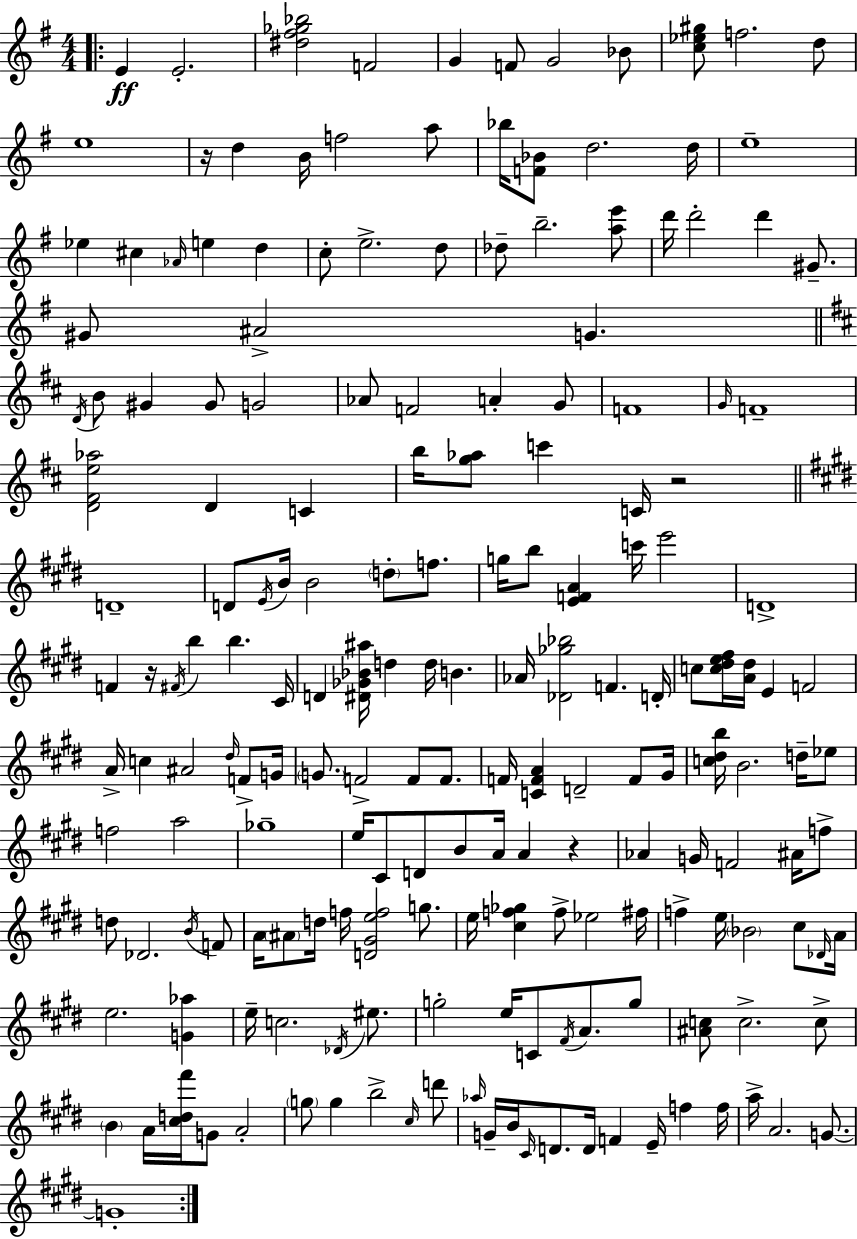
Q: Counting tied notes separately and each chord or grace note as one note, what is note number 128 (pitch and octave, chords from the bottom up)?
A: A4